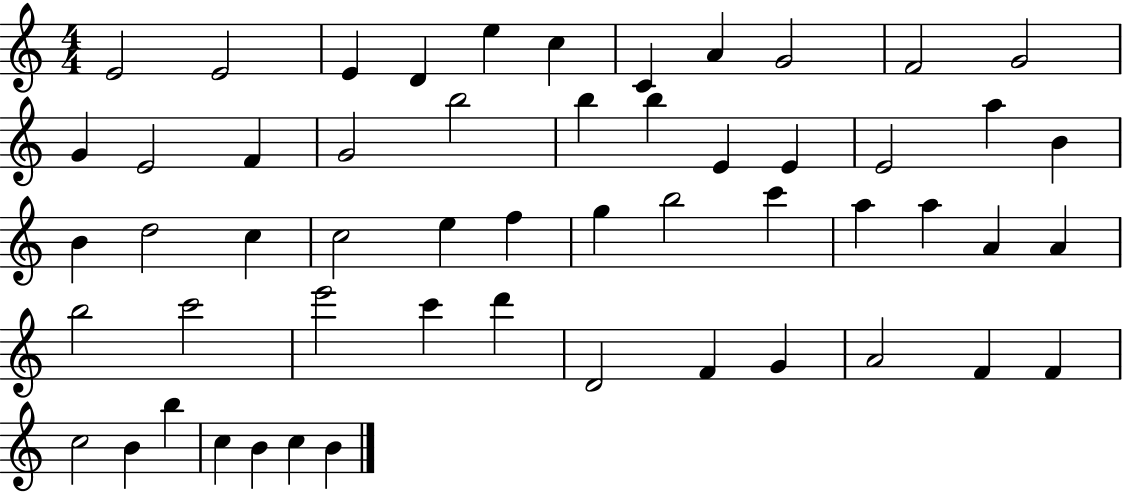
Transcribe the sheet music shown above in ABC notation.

X:1
T:
M:4/4
L:1/8
K:C
E4 E4 | E2 D2 e2 c2 | C2 A2 G4 | F4 G4 |
G2 E4 F2 | G4 b4 | b2 b2 E2 E2 | E4 a2 B2 |
B2 d4 c2 | c4 e2 f2 | g2 b4 c'2 | a2 a2 A2 A2 |
b4 c'4 | e'4 c'2 d'2 | D4 F2 G2 | A4 F2 F2 |
c4 B2 b2 | c2 B2 c2 B2 |]